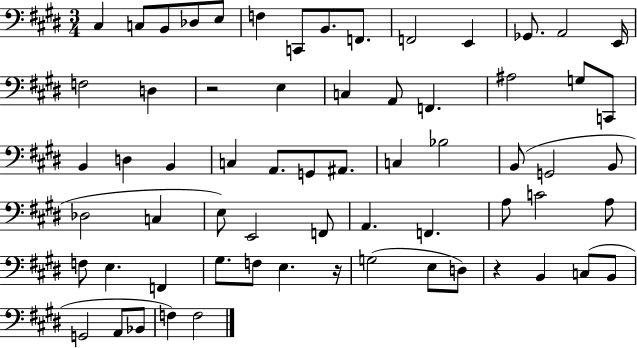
{
  \clef bass
  \numericTimeSignature
  \time 3/4
  \key e \major
  cis4 c8 b,8 des8 e8 | f4 c,8 b,8. f,8. | f,2 e,4 | ges,8. a,2 e,16 | \break f2 d4 | r2 e4 | c4 a,8 f,4. | ais2 g8 c,8 | \break b,4 d4 b,4 | c4 a,8. g,8 ais,8. | c4 bes2 | b,8( g,2 b,8 | \break des2 c4 | e8) e,2 f,8 | a,4. f,4. | a8 c'2 a8 | \break f8 e4. f,4 | gis8. f8 e4. r16 | g2( e8 d8) | r4 b,4 c8( b,8 | \break g,2 a,8 bes,8 | f4) f2 | \bar "|."
}